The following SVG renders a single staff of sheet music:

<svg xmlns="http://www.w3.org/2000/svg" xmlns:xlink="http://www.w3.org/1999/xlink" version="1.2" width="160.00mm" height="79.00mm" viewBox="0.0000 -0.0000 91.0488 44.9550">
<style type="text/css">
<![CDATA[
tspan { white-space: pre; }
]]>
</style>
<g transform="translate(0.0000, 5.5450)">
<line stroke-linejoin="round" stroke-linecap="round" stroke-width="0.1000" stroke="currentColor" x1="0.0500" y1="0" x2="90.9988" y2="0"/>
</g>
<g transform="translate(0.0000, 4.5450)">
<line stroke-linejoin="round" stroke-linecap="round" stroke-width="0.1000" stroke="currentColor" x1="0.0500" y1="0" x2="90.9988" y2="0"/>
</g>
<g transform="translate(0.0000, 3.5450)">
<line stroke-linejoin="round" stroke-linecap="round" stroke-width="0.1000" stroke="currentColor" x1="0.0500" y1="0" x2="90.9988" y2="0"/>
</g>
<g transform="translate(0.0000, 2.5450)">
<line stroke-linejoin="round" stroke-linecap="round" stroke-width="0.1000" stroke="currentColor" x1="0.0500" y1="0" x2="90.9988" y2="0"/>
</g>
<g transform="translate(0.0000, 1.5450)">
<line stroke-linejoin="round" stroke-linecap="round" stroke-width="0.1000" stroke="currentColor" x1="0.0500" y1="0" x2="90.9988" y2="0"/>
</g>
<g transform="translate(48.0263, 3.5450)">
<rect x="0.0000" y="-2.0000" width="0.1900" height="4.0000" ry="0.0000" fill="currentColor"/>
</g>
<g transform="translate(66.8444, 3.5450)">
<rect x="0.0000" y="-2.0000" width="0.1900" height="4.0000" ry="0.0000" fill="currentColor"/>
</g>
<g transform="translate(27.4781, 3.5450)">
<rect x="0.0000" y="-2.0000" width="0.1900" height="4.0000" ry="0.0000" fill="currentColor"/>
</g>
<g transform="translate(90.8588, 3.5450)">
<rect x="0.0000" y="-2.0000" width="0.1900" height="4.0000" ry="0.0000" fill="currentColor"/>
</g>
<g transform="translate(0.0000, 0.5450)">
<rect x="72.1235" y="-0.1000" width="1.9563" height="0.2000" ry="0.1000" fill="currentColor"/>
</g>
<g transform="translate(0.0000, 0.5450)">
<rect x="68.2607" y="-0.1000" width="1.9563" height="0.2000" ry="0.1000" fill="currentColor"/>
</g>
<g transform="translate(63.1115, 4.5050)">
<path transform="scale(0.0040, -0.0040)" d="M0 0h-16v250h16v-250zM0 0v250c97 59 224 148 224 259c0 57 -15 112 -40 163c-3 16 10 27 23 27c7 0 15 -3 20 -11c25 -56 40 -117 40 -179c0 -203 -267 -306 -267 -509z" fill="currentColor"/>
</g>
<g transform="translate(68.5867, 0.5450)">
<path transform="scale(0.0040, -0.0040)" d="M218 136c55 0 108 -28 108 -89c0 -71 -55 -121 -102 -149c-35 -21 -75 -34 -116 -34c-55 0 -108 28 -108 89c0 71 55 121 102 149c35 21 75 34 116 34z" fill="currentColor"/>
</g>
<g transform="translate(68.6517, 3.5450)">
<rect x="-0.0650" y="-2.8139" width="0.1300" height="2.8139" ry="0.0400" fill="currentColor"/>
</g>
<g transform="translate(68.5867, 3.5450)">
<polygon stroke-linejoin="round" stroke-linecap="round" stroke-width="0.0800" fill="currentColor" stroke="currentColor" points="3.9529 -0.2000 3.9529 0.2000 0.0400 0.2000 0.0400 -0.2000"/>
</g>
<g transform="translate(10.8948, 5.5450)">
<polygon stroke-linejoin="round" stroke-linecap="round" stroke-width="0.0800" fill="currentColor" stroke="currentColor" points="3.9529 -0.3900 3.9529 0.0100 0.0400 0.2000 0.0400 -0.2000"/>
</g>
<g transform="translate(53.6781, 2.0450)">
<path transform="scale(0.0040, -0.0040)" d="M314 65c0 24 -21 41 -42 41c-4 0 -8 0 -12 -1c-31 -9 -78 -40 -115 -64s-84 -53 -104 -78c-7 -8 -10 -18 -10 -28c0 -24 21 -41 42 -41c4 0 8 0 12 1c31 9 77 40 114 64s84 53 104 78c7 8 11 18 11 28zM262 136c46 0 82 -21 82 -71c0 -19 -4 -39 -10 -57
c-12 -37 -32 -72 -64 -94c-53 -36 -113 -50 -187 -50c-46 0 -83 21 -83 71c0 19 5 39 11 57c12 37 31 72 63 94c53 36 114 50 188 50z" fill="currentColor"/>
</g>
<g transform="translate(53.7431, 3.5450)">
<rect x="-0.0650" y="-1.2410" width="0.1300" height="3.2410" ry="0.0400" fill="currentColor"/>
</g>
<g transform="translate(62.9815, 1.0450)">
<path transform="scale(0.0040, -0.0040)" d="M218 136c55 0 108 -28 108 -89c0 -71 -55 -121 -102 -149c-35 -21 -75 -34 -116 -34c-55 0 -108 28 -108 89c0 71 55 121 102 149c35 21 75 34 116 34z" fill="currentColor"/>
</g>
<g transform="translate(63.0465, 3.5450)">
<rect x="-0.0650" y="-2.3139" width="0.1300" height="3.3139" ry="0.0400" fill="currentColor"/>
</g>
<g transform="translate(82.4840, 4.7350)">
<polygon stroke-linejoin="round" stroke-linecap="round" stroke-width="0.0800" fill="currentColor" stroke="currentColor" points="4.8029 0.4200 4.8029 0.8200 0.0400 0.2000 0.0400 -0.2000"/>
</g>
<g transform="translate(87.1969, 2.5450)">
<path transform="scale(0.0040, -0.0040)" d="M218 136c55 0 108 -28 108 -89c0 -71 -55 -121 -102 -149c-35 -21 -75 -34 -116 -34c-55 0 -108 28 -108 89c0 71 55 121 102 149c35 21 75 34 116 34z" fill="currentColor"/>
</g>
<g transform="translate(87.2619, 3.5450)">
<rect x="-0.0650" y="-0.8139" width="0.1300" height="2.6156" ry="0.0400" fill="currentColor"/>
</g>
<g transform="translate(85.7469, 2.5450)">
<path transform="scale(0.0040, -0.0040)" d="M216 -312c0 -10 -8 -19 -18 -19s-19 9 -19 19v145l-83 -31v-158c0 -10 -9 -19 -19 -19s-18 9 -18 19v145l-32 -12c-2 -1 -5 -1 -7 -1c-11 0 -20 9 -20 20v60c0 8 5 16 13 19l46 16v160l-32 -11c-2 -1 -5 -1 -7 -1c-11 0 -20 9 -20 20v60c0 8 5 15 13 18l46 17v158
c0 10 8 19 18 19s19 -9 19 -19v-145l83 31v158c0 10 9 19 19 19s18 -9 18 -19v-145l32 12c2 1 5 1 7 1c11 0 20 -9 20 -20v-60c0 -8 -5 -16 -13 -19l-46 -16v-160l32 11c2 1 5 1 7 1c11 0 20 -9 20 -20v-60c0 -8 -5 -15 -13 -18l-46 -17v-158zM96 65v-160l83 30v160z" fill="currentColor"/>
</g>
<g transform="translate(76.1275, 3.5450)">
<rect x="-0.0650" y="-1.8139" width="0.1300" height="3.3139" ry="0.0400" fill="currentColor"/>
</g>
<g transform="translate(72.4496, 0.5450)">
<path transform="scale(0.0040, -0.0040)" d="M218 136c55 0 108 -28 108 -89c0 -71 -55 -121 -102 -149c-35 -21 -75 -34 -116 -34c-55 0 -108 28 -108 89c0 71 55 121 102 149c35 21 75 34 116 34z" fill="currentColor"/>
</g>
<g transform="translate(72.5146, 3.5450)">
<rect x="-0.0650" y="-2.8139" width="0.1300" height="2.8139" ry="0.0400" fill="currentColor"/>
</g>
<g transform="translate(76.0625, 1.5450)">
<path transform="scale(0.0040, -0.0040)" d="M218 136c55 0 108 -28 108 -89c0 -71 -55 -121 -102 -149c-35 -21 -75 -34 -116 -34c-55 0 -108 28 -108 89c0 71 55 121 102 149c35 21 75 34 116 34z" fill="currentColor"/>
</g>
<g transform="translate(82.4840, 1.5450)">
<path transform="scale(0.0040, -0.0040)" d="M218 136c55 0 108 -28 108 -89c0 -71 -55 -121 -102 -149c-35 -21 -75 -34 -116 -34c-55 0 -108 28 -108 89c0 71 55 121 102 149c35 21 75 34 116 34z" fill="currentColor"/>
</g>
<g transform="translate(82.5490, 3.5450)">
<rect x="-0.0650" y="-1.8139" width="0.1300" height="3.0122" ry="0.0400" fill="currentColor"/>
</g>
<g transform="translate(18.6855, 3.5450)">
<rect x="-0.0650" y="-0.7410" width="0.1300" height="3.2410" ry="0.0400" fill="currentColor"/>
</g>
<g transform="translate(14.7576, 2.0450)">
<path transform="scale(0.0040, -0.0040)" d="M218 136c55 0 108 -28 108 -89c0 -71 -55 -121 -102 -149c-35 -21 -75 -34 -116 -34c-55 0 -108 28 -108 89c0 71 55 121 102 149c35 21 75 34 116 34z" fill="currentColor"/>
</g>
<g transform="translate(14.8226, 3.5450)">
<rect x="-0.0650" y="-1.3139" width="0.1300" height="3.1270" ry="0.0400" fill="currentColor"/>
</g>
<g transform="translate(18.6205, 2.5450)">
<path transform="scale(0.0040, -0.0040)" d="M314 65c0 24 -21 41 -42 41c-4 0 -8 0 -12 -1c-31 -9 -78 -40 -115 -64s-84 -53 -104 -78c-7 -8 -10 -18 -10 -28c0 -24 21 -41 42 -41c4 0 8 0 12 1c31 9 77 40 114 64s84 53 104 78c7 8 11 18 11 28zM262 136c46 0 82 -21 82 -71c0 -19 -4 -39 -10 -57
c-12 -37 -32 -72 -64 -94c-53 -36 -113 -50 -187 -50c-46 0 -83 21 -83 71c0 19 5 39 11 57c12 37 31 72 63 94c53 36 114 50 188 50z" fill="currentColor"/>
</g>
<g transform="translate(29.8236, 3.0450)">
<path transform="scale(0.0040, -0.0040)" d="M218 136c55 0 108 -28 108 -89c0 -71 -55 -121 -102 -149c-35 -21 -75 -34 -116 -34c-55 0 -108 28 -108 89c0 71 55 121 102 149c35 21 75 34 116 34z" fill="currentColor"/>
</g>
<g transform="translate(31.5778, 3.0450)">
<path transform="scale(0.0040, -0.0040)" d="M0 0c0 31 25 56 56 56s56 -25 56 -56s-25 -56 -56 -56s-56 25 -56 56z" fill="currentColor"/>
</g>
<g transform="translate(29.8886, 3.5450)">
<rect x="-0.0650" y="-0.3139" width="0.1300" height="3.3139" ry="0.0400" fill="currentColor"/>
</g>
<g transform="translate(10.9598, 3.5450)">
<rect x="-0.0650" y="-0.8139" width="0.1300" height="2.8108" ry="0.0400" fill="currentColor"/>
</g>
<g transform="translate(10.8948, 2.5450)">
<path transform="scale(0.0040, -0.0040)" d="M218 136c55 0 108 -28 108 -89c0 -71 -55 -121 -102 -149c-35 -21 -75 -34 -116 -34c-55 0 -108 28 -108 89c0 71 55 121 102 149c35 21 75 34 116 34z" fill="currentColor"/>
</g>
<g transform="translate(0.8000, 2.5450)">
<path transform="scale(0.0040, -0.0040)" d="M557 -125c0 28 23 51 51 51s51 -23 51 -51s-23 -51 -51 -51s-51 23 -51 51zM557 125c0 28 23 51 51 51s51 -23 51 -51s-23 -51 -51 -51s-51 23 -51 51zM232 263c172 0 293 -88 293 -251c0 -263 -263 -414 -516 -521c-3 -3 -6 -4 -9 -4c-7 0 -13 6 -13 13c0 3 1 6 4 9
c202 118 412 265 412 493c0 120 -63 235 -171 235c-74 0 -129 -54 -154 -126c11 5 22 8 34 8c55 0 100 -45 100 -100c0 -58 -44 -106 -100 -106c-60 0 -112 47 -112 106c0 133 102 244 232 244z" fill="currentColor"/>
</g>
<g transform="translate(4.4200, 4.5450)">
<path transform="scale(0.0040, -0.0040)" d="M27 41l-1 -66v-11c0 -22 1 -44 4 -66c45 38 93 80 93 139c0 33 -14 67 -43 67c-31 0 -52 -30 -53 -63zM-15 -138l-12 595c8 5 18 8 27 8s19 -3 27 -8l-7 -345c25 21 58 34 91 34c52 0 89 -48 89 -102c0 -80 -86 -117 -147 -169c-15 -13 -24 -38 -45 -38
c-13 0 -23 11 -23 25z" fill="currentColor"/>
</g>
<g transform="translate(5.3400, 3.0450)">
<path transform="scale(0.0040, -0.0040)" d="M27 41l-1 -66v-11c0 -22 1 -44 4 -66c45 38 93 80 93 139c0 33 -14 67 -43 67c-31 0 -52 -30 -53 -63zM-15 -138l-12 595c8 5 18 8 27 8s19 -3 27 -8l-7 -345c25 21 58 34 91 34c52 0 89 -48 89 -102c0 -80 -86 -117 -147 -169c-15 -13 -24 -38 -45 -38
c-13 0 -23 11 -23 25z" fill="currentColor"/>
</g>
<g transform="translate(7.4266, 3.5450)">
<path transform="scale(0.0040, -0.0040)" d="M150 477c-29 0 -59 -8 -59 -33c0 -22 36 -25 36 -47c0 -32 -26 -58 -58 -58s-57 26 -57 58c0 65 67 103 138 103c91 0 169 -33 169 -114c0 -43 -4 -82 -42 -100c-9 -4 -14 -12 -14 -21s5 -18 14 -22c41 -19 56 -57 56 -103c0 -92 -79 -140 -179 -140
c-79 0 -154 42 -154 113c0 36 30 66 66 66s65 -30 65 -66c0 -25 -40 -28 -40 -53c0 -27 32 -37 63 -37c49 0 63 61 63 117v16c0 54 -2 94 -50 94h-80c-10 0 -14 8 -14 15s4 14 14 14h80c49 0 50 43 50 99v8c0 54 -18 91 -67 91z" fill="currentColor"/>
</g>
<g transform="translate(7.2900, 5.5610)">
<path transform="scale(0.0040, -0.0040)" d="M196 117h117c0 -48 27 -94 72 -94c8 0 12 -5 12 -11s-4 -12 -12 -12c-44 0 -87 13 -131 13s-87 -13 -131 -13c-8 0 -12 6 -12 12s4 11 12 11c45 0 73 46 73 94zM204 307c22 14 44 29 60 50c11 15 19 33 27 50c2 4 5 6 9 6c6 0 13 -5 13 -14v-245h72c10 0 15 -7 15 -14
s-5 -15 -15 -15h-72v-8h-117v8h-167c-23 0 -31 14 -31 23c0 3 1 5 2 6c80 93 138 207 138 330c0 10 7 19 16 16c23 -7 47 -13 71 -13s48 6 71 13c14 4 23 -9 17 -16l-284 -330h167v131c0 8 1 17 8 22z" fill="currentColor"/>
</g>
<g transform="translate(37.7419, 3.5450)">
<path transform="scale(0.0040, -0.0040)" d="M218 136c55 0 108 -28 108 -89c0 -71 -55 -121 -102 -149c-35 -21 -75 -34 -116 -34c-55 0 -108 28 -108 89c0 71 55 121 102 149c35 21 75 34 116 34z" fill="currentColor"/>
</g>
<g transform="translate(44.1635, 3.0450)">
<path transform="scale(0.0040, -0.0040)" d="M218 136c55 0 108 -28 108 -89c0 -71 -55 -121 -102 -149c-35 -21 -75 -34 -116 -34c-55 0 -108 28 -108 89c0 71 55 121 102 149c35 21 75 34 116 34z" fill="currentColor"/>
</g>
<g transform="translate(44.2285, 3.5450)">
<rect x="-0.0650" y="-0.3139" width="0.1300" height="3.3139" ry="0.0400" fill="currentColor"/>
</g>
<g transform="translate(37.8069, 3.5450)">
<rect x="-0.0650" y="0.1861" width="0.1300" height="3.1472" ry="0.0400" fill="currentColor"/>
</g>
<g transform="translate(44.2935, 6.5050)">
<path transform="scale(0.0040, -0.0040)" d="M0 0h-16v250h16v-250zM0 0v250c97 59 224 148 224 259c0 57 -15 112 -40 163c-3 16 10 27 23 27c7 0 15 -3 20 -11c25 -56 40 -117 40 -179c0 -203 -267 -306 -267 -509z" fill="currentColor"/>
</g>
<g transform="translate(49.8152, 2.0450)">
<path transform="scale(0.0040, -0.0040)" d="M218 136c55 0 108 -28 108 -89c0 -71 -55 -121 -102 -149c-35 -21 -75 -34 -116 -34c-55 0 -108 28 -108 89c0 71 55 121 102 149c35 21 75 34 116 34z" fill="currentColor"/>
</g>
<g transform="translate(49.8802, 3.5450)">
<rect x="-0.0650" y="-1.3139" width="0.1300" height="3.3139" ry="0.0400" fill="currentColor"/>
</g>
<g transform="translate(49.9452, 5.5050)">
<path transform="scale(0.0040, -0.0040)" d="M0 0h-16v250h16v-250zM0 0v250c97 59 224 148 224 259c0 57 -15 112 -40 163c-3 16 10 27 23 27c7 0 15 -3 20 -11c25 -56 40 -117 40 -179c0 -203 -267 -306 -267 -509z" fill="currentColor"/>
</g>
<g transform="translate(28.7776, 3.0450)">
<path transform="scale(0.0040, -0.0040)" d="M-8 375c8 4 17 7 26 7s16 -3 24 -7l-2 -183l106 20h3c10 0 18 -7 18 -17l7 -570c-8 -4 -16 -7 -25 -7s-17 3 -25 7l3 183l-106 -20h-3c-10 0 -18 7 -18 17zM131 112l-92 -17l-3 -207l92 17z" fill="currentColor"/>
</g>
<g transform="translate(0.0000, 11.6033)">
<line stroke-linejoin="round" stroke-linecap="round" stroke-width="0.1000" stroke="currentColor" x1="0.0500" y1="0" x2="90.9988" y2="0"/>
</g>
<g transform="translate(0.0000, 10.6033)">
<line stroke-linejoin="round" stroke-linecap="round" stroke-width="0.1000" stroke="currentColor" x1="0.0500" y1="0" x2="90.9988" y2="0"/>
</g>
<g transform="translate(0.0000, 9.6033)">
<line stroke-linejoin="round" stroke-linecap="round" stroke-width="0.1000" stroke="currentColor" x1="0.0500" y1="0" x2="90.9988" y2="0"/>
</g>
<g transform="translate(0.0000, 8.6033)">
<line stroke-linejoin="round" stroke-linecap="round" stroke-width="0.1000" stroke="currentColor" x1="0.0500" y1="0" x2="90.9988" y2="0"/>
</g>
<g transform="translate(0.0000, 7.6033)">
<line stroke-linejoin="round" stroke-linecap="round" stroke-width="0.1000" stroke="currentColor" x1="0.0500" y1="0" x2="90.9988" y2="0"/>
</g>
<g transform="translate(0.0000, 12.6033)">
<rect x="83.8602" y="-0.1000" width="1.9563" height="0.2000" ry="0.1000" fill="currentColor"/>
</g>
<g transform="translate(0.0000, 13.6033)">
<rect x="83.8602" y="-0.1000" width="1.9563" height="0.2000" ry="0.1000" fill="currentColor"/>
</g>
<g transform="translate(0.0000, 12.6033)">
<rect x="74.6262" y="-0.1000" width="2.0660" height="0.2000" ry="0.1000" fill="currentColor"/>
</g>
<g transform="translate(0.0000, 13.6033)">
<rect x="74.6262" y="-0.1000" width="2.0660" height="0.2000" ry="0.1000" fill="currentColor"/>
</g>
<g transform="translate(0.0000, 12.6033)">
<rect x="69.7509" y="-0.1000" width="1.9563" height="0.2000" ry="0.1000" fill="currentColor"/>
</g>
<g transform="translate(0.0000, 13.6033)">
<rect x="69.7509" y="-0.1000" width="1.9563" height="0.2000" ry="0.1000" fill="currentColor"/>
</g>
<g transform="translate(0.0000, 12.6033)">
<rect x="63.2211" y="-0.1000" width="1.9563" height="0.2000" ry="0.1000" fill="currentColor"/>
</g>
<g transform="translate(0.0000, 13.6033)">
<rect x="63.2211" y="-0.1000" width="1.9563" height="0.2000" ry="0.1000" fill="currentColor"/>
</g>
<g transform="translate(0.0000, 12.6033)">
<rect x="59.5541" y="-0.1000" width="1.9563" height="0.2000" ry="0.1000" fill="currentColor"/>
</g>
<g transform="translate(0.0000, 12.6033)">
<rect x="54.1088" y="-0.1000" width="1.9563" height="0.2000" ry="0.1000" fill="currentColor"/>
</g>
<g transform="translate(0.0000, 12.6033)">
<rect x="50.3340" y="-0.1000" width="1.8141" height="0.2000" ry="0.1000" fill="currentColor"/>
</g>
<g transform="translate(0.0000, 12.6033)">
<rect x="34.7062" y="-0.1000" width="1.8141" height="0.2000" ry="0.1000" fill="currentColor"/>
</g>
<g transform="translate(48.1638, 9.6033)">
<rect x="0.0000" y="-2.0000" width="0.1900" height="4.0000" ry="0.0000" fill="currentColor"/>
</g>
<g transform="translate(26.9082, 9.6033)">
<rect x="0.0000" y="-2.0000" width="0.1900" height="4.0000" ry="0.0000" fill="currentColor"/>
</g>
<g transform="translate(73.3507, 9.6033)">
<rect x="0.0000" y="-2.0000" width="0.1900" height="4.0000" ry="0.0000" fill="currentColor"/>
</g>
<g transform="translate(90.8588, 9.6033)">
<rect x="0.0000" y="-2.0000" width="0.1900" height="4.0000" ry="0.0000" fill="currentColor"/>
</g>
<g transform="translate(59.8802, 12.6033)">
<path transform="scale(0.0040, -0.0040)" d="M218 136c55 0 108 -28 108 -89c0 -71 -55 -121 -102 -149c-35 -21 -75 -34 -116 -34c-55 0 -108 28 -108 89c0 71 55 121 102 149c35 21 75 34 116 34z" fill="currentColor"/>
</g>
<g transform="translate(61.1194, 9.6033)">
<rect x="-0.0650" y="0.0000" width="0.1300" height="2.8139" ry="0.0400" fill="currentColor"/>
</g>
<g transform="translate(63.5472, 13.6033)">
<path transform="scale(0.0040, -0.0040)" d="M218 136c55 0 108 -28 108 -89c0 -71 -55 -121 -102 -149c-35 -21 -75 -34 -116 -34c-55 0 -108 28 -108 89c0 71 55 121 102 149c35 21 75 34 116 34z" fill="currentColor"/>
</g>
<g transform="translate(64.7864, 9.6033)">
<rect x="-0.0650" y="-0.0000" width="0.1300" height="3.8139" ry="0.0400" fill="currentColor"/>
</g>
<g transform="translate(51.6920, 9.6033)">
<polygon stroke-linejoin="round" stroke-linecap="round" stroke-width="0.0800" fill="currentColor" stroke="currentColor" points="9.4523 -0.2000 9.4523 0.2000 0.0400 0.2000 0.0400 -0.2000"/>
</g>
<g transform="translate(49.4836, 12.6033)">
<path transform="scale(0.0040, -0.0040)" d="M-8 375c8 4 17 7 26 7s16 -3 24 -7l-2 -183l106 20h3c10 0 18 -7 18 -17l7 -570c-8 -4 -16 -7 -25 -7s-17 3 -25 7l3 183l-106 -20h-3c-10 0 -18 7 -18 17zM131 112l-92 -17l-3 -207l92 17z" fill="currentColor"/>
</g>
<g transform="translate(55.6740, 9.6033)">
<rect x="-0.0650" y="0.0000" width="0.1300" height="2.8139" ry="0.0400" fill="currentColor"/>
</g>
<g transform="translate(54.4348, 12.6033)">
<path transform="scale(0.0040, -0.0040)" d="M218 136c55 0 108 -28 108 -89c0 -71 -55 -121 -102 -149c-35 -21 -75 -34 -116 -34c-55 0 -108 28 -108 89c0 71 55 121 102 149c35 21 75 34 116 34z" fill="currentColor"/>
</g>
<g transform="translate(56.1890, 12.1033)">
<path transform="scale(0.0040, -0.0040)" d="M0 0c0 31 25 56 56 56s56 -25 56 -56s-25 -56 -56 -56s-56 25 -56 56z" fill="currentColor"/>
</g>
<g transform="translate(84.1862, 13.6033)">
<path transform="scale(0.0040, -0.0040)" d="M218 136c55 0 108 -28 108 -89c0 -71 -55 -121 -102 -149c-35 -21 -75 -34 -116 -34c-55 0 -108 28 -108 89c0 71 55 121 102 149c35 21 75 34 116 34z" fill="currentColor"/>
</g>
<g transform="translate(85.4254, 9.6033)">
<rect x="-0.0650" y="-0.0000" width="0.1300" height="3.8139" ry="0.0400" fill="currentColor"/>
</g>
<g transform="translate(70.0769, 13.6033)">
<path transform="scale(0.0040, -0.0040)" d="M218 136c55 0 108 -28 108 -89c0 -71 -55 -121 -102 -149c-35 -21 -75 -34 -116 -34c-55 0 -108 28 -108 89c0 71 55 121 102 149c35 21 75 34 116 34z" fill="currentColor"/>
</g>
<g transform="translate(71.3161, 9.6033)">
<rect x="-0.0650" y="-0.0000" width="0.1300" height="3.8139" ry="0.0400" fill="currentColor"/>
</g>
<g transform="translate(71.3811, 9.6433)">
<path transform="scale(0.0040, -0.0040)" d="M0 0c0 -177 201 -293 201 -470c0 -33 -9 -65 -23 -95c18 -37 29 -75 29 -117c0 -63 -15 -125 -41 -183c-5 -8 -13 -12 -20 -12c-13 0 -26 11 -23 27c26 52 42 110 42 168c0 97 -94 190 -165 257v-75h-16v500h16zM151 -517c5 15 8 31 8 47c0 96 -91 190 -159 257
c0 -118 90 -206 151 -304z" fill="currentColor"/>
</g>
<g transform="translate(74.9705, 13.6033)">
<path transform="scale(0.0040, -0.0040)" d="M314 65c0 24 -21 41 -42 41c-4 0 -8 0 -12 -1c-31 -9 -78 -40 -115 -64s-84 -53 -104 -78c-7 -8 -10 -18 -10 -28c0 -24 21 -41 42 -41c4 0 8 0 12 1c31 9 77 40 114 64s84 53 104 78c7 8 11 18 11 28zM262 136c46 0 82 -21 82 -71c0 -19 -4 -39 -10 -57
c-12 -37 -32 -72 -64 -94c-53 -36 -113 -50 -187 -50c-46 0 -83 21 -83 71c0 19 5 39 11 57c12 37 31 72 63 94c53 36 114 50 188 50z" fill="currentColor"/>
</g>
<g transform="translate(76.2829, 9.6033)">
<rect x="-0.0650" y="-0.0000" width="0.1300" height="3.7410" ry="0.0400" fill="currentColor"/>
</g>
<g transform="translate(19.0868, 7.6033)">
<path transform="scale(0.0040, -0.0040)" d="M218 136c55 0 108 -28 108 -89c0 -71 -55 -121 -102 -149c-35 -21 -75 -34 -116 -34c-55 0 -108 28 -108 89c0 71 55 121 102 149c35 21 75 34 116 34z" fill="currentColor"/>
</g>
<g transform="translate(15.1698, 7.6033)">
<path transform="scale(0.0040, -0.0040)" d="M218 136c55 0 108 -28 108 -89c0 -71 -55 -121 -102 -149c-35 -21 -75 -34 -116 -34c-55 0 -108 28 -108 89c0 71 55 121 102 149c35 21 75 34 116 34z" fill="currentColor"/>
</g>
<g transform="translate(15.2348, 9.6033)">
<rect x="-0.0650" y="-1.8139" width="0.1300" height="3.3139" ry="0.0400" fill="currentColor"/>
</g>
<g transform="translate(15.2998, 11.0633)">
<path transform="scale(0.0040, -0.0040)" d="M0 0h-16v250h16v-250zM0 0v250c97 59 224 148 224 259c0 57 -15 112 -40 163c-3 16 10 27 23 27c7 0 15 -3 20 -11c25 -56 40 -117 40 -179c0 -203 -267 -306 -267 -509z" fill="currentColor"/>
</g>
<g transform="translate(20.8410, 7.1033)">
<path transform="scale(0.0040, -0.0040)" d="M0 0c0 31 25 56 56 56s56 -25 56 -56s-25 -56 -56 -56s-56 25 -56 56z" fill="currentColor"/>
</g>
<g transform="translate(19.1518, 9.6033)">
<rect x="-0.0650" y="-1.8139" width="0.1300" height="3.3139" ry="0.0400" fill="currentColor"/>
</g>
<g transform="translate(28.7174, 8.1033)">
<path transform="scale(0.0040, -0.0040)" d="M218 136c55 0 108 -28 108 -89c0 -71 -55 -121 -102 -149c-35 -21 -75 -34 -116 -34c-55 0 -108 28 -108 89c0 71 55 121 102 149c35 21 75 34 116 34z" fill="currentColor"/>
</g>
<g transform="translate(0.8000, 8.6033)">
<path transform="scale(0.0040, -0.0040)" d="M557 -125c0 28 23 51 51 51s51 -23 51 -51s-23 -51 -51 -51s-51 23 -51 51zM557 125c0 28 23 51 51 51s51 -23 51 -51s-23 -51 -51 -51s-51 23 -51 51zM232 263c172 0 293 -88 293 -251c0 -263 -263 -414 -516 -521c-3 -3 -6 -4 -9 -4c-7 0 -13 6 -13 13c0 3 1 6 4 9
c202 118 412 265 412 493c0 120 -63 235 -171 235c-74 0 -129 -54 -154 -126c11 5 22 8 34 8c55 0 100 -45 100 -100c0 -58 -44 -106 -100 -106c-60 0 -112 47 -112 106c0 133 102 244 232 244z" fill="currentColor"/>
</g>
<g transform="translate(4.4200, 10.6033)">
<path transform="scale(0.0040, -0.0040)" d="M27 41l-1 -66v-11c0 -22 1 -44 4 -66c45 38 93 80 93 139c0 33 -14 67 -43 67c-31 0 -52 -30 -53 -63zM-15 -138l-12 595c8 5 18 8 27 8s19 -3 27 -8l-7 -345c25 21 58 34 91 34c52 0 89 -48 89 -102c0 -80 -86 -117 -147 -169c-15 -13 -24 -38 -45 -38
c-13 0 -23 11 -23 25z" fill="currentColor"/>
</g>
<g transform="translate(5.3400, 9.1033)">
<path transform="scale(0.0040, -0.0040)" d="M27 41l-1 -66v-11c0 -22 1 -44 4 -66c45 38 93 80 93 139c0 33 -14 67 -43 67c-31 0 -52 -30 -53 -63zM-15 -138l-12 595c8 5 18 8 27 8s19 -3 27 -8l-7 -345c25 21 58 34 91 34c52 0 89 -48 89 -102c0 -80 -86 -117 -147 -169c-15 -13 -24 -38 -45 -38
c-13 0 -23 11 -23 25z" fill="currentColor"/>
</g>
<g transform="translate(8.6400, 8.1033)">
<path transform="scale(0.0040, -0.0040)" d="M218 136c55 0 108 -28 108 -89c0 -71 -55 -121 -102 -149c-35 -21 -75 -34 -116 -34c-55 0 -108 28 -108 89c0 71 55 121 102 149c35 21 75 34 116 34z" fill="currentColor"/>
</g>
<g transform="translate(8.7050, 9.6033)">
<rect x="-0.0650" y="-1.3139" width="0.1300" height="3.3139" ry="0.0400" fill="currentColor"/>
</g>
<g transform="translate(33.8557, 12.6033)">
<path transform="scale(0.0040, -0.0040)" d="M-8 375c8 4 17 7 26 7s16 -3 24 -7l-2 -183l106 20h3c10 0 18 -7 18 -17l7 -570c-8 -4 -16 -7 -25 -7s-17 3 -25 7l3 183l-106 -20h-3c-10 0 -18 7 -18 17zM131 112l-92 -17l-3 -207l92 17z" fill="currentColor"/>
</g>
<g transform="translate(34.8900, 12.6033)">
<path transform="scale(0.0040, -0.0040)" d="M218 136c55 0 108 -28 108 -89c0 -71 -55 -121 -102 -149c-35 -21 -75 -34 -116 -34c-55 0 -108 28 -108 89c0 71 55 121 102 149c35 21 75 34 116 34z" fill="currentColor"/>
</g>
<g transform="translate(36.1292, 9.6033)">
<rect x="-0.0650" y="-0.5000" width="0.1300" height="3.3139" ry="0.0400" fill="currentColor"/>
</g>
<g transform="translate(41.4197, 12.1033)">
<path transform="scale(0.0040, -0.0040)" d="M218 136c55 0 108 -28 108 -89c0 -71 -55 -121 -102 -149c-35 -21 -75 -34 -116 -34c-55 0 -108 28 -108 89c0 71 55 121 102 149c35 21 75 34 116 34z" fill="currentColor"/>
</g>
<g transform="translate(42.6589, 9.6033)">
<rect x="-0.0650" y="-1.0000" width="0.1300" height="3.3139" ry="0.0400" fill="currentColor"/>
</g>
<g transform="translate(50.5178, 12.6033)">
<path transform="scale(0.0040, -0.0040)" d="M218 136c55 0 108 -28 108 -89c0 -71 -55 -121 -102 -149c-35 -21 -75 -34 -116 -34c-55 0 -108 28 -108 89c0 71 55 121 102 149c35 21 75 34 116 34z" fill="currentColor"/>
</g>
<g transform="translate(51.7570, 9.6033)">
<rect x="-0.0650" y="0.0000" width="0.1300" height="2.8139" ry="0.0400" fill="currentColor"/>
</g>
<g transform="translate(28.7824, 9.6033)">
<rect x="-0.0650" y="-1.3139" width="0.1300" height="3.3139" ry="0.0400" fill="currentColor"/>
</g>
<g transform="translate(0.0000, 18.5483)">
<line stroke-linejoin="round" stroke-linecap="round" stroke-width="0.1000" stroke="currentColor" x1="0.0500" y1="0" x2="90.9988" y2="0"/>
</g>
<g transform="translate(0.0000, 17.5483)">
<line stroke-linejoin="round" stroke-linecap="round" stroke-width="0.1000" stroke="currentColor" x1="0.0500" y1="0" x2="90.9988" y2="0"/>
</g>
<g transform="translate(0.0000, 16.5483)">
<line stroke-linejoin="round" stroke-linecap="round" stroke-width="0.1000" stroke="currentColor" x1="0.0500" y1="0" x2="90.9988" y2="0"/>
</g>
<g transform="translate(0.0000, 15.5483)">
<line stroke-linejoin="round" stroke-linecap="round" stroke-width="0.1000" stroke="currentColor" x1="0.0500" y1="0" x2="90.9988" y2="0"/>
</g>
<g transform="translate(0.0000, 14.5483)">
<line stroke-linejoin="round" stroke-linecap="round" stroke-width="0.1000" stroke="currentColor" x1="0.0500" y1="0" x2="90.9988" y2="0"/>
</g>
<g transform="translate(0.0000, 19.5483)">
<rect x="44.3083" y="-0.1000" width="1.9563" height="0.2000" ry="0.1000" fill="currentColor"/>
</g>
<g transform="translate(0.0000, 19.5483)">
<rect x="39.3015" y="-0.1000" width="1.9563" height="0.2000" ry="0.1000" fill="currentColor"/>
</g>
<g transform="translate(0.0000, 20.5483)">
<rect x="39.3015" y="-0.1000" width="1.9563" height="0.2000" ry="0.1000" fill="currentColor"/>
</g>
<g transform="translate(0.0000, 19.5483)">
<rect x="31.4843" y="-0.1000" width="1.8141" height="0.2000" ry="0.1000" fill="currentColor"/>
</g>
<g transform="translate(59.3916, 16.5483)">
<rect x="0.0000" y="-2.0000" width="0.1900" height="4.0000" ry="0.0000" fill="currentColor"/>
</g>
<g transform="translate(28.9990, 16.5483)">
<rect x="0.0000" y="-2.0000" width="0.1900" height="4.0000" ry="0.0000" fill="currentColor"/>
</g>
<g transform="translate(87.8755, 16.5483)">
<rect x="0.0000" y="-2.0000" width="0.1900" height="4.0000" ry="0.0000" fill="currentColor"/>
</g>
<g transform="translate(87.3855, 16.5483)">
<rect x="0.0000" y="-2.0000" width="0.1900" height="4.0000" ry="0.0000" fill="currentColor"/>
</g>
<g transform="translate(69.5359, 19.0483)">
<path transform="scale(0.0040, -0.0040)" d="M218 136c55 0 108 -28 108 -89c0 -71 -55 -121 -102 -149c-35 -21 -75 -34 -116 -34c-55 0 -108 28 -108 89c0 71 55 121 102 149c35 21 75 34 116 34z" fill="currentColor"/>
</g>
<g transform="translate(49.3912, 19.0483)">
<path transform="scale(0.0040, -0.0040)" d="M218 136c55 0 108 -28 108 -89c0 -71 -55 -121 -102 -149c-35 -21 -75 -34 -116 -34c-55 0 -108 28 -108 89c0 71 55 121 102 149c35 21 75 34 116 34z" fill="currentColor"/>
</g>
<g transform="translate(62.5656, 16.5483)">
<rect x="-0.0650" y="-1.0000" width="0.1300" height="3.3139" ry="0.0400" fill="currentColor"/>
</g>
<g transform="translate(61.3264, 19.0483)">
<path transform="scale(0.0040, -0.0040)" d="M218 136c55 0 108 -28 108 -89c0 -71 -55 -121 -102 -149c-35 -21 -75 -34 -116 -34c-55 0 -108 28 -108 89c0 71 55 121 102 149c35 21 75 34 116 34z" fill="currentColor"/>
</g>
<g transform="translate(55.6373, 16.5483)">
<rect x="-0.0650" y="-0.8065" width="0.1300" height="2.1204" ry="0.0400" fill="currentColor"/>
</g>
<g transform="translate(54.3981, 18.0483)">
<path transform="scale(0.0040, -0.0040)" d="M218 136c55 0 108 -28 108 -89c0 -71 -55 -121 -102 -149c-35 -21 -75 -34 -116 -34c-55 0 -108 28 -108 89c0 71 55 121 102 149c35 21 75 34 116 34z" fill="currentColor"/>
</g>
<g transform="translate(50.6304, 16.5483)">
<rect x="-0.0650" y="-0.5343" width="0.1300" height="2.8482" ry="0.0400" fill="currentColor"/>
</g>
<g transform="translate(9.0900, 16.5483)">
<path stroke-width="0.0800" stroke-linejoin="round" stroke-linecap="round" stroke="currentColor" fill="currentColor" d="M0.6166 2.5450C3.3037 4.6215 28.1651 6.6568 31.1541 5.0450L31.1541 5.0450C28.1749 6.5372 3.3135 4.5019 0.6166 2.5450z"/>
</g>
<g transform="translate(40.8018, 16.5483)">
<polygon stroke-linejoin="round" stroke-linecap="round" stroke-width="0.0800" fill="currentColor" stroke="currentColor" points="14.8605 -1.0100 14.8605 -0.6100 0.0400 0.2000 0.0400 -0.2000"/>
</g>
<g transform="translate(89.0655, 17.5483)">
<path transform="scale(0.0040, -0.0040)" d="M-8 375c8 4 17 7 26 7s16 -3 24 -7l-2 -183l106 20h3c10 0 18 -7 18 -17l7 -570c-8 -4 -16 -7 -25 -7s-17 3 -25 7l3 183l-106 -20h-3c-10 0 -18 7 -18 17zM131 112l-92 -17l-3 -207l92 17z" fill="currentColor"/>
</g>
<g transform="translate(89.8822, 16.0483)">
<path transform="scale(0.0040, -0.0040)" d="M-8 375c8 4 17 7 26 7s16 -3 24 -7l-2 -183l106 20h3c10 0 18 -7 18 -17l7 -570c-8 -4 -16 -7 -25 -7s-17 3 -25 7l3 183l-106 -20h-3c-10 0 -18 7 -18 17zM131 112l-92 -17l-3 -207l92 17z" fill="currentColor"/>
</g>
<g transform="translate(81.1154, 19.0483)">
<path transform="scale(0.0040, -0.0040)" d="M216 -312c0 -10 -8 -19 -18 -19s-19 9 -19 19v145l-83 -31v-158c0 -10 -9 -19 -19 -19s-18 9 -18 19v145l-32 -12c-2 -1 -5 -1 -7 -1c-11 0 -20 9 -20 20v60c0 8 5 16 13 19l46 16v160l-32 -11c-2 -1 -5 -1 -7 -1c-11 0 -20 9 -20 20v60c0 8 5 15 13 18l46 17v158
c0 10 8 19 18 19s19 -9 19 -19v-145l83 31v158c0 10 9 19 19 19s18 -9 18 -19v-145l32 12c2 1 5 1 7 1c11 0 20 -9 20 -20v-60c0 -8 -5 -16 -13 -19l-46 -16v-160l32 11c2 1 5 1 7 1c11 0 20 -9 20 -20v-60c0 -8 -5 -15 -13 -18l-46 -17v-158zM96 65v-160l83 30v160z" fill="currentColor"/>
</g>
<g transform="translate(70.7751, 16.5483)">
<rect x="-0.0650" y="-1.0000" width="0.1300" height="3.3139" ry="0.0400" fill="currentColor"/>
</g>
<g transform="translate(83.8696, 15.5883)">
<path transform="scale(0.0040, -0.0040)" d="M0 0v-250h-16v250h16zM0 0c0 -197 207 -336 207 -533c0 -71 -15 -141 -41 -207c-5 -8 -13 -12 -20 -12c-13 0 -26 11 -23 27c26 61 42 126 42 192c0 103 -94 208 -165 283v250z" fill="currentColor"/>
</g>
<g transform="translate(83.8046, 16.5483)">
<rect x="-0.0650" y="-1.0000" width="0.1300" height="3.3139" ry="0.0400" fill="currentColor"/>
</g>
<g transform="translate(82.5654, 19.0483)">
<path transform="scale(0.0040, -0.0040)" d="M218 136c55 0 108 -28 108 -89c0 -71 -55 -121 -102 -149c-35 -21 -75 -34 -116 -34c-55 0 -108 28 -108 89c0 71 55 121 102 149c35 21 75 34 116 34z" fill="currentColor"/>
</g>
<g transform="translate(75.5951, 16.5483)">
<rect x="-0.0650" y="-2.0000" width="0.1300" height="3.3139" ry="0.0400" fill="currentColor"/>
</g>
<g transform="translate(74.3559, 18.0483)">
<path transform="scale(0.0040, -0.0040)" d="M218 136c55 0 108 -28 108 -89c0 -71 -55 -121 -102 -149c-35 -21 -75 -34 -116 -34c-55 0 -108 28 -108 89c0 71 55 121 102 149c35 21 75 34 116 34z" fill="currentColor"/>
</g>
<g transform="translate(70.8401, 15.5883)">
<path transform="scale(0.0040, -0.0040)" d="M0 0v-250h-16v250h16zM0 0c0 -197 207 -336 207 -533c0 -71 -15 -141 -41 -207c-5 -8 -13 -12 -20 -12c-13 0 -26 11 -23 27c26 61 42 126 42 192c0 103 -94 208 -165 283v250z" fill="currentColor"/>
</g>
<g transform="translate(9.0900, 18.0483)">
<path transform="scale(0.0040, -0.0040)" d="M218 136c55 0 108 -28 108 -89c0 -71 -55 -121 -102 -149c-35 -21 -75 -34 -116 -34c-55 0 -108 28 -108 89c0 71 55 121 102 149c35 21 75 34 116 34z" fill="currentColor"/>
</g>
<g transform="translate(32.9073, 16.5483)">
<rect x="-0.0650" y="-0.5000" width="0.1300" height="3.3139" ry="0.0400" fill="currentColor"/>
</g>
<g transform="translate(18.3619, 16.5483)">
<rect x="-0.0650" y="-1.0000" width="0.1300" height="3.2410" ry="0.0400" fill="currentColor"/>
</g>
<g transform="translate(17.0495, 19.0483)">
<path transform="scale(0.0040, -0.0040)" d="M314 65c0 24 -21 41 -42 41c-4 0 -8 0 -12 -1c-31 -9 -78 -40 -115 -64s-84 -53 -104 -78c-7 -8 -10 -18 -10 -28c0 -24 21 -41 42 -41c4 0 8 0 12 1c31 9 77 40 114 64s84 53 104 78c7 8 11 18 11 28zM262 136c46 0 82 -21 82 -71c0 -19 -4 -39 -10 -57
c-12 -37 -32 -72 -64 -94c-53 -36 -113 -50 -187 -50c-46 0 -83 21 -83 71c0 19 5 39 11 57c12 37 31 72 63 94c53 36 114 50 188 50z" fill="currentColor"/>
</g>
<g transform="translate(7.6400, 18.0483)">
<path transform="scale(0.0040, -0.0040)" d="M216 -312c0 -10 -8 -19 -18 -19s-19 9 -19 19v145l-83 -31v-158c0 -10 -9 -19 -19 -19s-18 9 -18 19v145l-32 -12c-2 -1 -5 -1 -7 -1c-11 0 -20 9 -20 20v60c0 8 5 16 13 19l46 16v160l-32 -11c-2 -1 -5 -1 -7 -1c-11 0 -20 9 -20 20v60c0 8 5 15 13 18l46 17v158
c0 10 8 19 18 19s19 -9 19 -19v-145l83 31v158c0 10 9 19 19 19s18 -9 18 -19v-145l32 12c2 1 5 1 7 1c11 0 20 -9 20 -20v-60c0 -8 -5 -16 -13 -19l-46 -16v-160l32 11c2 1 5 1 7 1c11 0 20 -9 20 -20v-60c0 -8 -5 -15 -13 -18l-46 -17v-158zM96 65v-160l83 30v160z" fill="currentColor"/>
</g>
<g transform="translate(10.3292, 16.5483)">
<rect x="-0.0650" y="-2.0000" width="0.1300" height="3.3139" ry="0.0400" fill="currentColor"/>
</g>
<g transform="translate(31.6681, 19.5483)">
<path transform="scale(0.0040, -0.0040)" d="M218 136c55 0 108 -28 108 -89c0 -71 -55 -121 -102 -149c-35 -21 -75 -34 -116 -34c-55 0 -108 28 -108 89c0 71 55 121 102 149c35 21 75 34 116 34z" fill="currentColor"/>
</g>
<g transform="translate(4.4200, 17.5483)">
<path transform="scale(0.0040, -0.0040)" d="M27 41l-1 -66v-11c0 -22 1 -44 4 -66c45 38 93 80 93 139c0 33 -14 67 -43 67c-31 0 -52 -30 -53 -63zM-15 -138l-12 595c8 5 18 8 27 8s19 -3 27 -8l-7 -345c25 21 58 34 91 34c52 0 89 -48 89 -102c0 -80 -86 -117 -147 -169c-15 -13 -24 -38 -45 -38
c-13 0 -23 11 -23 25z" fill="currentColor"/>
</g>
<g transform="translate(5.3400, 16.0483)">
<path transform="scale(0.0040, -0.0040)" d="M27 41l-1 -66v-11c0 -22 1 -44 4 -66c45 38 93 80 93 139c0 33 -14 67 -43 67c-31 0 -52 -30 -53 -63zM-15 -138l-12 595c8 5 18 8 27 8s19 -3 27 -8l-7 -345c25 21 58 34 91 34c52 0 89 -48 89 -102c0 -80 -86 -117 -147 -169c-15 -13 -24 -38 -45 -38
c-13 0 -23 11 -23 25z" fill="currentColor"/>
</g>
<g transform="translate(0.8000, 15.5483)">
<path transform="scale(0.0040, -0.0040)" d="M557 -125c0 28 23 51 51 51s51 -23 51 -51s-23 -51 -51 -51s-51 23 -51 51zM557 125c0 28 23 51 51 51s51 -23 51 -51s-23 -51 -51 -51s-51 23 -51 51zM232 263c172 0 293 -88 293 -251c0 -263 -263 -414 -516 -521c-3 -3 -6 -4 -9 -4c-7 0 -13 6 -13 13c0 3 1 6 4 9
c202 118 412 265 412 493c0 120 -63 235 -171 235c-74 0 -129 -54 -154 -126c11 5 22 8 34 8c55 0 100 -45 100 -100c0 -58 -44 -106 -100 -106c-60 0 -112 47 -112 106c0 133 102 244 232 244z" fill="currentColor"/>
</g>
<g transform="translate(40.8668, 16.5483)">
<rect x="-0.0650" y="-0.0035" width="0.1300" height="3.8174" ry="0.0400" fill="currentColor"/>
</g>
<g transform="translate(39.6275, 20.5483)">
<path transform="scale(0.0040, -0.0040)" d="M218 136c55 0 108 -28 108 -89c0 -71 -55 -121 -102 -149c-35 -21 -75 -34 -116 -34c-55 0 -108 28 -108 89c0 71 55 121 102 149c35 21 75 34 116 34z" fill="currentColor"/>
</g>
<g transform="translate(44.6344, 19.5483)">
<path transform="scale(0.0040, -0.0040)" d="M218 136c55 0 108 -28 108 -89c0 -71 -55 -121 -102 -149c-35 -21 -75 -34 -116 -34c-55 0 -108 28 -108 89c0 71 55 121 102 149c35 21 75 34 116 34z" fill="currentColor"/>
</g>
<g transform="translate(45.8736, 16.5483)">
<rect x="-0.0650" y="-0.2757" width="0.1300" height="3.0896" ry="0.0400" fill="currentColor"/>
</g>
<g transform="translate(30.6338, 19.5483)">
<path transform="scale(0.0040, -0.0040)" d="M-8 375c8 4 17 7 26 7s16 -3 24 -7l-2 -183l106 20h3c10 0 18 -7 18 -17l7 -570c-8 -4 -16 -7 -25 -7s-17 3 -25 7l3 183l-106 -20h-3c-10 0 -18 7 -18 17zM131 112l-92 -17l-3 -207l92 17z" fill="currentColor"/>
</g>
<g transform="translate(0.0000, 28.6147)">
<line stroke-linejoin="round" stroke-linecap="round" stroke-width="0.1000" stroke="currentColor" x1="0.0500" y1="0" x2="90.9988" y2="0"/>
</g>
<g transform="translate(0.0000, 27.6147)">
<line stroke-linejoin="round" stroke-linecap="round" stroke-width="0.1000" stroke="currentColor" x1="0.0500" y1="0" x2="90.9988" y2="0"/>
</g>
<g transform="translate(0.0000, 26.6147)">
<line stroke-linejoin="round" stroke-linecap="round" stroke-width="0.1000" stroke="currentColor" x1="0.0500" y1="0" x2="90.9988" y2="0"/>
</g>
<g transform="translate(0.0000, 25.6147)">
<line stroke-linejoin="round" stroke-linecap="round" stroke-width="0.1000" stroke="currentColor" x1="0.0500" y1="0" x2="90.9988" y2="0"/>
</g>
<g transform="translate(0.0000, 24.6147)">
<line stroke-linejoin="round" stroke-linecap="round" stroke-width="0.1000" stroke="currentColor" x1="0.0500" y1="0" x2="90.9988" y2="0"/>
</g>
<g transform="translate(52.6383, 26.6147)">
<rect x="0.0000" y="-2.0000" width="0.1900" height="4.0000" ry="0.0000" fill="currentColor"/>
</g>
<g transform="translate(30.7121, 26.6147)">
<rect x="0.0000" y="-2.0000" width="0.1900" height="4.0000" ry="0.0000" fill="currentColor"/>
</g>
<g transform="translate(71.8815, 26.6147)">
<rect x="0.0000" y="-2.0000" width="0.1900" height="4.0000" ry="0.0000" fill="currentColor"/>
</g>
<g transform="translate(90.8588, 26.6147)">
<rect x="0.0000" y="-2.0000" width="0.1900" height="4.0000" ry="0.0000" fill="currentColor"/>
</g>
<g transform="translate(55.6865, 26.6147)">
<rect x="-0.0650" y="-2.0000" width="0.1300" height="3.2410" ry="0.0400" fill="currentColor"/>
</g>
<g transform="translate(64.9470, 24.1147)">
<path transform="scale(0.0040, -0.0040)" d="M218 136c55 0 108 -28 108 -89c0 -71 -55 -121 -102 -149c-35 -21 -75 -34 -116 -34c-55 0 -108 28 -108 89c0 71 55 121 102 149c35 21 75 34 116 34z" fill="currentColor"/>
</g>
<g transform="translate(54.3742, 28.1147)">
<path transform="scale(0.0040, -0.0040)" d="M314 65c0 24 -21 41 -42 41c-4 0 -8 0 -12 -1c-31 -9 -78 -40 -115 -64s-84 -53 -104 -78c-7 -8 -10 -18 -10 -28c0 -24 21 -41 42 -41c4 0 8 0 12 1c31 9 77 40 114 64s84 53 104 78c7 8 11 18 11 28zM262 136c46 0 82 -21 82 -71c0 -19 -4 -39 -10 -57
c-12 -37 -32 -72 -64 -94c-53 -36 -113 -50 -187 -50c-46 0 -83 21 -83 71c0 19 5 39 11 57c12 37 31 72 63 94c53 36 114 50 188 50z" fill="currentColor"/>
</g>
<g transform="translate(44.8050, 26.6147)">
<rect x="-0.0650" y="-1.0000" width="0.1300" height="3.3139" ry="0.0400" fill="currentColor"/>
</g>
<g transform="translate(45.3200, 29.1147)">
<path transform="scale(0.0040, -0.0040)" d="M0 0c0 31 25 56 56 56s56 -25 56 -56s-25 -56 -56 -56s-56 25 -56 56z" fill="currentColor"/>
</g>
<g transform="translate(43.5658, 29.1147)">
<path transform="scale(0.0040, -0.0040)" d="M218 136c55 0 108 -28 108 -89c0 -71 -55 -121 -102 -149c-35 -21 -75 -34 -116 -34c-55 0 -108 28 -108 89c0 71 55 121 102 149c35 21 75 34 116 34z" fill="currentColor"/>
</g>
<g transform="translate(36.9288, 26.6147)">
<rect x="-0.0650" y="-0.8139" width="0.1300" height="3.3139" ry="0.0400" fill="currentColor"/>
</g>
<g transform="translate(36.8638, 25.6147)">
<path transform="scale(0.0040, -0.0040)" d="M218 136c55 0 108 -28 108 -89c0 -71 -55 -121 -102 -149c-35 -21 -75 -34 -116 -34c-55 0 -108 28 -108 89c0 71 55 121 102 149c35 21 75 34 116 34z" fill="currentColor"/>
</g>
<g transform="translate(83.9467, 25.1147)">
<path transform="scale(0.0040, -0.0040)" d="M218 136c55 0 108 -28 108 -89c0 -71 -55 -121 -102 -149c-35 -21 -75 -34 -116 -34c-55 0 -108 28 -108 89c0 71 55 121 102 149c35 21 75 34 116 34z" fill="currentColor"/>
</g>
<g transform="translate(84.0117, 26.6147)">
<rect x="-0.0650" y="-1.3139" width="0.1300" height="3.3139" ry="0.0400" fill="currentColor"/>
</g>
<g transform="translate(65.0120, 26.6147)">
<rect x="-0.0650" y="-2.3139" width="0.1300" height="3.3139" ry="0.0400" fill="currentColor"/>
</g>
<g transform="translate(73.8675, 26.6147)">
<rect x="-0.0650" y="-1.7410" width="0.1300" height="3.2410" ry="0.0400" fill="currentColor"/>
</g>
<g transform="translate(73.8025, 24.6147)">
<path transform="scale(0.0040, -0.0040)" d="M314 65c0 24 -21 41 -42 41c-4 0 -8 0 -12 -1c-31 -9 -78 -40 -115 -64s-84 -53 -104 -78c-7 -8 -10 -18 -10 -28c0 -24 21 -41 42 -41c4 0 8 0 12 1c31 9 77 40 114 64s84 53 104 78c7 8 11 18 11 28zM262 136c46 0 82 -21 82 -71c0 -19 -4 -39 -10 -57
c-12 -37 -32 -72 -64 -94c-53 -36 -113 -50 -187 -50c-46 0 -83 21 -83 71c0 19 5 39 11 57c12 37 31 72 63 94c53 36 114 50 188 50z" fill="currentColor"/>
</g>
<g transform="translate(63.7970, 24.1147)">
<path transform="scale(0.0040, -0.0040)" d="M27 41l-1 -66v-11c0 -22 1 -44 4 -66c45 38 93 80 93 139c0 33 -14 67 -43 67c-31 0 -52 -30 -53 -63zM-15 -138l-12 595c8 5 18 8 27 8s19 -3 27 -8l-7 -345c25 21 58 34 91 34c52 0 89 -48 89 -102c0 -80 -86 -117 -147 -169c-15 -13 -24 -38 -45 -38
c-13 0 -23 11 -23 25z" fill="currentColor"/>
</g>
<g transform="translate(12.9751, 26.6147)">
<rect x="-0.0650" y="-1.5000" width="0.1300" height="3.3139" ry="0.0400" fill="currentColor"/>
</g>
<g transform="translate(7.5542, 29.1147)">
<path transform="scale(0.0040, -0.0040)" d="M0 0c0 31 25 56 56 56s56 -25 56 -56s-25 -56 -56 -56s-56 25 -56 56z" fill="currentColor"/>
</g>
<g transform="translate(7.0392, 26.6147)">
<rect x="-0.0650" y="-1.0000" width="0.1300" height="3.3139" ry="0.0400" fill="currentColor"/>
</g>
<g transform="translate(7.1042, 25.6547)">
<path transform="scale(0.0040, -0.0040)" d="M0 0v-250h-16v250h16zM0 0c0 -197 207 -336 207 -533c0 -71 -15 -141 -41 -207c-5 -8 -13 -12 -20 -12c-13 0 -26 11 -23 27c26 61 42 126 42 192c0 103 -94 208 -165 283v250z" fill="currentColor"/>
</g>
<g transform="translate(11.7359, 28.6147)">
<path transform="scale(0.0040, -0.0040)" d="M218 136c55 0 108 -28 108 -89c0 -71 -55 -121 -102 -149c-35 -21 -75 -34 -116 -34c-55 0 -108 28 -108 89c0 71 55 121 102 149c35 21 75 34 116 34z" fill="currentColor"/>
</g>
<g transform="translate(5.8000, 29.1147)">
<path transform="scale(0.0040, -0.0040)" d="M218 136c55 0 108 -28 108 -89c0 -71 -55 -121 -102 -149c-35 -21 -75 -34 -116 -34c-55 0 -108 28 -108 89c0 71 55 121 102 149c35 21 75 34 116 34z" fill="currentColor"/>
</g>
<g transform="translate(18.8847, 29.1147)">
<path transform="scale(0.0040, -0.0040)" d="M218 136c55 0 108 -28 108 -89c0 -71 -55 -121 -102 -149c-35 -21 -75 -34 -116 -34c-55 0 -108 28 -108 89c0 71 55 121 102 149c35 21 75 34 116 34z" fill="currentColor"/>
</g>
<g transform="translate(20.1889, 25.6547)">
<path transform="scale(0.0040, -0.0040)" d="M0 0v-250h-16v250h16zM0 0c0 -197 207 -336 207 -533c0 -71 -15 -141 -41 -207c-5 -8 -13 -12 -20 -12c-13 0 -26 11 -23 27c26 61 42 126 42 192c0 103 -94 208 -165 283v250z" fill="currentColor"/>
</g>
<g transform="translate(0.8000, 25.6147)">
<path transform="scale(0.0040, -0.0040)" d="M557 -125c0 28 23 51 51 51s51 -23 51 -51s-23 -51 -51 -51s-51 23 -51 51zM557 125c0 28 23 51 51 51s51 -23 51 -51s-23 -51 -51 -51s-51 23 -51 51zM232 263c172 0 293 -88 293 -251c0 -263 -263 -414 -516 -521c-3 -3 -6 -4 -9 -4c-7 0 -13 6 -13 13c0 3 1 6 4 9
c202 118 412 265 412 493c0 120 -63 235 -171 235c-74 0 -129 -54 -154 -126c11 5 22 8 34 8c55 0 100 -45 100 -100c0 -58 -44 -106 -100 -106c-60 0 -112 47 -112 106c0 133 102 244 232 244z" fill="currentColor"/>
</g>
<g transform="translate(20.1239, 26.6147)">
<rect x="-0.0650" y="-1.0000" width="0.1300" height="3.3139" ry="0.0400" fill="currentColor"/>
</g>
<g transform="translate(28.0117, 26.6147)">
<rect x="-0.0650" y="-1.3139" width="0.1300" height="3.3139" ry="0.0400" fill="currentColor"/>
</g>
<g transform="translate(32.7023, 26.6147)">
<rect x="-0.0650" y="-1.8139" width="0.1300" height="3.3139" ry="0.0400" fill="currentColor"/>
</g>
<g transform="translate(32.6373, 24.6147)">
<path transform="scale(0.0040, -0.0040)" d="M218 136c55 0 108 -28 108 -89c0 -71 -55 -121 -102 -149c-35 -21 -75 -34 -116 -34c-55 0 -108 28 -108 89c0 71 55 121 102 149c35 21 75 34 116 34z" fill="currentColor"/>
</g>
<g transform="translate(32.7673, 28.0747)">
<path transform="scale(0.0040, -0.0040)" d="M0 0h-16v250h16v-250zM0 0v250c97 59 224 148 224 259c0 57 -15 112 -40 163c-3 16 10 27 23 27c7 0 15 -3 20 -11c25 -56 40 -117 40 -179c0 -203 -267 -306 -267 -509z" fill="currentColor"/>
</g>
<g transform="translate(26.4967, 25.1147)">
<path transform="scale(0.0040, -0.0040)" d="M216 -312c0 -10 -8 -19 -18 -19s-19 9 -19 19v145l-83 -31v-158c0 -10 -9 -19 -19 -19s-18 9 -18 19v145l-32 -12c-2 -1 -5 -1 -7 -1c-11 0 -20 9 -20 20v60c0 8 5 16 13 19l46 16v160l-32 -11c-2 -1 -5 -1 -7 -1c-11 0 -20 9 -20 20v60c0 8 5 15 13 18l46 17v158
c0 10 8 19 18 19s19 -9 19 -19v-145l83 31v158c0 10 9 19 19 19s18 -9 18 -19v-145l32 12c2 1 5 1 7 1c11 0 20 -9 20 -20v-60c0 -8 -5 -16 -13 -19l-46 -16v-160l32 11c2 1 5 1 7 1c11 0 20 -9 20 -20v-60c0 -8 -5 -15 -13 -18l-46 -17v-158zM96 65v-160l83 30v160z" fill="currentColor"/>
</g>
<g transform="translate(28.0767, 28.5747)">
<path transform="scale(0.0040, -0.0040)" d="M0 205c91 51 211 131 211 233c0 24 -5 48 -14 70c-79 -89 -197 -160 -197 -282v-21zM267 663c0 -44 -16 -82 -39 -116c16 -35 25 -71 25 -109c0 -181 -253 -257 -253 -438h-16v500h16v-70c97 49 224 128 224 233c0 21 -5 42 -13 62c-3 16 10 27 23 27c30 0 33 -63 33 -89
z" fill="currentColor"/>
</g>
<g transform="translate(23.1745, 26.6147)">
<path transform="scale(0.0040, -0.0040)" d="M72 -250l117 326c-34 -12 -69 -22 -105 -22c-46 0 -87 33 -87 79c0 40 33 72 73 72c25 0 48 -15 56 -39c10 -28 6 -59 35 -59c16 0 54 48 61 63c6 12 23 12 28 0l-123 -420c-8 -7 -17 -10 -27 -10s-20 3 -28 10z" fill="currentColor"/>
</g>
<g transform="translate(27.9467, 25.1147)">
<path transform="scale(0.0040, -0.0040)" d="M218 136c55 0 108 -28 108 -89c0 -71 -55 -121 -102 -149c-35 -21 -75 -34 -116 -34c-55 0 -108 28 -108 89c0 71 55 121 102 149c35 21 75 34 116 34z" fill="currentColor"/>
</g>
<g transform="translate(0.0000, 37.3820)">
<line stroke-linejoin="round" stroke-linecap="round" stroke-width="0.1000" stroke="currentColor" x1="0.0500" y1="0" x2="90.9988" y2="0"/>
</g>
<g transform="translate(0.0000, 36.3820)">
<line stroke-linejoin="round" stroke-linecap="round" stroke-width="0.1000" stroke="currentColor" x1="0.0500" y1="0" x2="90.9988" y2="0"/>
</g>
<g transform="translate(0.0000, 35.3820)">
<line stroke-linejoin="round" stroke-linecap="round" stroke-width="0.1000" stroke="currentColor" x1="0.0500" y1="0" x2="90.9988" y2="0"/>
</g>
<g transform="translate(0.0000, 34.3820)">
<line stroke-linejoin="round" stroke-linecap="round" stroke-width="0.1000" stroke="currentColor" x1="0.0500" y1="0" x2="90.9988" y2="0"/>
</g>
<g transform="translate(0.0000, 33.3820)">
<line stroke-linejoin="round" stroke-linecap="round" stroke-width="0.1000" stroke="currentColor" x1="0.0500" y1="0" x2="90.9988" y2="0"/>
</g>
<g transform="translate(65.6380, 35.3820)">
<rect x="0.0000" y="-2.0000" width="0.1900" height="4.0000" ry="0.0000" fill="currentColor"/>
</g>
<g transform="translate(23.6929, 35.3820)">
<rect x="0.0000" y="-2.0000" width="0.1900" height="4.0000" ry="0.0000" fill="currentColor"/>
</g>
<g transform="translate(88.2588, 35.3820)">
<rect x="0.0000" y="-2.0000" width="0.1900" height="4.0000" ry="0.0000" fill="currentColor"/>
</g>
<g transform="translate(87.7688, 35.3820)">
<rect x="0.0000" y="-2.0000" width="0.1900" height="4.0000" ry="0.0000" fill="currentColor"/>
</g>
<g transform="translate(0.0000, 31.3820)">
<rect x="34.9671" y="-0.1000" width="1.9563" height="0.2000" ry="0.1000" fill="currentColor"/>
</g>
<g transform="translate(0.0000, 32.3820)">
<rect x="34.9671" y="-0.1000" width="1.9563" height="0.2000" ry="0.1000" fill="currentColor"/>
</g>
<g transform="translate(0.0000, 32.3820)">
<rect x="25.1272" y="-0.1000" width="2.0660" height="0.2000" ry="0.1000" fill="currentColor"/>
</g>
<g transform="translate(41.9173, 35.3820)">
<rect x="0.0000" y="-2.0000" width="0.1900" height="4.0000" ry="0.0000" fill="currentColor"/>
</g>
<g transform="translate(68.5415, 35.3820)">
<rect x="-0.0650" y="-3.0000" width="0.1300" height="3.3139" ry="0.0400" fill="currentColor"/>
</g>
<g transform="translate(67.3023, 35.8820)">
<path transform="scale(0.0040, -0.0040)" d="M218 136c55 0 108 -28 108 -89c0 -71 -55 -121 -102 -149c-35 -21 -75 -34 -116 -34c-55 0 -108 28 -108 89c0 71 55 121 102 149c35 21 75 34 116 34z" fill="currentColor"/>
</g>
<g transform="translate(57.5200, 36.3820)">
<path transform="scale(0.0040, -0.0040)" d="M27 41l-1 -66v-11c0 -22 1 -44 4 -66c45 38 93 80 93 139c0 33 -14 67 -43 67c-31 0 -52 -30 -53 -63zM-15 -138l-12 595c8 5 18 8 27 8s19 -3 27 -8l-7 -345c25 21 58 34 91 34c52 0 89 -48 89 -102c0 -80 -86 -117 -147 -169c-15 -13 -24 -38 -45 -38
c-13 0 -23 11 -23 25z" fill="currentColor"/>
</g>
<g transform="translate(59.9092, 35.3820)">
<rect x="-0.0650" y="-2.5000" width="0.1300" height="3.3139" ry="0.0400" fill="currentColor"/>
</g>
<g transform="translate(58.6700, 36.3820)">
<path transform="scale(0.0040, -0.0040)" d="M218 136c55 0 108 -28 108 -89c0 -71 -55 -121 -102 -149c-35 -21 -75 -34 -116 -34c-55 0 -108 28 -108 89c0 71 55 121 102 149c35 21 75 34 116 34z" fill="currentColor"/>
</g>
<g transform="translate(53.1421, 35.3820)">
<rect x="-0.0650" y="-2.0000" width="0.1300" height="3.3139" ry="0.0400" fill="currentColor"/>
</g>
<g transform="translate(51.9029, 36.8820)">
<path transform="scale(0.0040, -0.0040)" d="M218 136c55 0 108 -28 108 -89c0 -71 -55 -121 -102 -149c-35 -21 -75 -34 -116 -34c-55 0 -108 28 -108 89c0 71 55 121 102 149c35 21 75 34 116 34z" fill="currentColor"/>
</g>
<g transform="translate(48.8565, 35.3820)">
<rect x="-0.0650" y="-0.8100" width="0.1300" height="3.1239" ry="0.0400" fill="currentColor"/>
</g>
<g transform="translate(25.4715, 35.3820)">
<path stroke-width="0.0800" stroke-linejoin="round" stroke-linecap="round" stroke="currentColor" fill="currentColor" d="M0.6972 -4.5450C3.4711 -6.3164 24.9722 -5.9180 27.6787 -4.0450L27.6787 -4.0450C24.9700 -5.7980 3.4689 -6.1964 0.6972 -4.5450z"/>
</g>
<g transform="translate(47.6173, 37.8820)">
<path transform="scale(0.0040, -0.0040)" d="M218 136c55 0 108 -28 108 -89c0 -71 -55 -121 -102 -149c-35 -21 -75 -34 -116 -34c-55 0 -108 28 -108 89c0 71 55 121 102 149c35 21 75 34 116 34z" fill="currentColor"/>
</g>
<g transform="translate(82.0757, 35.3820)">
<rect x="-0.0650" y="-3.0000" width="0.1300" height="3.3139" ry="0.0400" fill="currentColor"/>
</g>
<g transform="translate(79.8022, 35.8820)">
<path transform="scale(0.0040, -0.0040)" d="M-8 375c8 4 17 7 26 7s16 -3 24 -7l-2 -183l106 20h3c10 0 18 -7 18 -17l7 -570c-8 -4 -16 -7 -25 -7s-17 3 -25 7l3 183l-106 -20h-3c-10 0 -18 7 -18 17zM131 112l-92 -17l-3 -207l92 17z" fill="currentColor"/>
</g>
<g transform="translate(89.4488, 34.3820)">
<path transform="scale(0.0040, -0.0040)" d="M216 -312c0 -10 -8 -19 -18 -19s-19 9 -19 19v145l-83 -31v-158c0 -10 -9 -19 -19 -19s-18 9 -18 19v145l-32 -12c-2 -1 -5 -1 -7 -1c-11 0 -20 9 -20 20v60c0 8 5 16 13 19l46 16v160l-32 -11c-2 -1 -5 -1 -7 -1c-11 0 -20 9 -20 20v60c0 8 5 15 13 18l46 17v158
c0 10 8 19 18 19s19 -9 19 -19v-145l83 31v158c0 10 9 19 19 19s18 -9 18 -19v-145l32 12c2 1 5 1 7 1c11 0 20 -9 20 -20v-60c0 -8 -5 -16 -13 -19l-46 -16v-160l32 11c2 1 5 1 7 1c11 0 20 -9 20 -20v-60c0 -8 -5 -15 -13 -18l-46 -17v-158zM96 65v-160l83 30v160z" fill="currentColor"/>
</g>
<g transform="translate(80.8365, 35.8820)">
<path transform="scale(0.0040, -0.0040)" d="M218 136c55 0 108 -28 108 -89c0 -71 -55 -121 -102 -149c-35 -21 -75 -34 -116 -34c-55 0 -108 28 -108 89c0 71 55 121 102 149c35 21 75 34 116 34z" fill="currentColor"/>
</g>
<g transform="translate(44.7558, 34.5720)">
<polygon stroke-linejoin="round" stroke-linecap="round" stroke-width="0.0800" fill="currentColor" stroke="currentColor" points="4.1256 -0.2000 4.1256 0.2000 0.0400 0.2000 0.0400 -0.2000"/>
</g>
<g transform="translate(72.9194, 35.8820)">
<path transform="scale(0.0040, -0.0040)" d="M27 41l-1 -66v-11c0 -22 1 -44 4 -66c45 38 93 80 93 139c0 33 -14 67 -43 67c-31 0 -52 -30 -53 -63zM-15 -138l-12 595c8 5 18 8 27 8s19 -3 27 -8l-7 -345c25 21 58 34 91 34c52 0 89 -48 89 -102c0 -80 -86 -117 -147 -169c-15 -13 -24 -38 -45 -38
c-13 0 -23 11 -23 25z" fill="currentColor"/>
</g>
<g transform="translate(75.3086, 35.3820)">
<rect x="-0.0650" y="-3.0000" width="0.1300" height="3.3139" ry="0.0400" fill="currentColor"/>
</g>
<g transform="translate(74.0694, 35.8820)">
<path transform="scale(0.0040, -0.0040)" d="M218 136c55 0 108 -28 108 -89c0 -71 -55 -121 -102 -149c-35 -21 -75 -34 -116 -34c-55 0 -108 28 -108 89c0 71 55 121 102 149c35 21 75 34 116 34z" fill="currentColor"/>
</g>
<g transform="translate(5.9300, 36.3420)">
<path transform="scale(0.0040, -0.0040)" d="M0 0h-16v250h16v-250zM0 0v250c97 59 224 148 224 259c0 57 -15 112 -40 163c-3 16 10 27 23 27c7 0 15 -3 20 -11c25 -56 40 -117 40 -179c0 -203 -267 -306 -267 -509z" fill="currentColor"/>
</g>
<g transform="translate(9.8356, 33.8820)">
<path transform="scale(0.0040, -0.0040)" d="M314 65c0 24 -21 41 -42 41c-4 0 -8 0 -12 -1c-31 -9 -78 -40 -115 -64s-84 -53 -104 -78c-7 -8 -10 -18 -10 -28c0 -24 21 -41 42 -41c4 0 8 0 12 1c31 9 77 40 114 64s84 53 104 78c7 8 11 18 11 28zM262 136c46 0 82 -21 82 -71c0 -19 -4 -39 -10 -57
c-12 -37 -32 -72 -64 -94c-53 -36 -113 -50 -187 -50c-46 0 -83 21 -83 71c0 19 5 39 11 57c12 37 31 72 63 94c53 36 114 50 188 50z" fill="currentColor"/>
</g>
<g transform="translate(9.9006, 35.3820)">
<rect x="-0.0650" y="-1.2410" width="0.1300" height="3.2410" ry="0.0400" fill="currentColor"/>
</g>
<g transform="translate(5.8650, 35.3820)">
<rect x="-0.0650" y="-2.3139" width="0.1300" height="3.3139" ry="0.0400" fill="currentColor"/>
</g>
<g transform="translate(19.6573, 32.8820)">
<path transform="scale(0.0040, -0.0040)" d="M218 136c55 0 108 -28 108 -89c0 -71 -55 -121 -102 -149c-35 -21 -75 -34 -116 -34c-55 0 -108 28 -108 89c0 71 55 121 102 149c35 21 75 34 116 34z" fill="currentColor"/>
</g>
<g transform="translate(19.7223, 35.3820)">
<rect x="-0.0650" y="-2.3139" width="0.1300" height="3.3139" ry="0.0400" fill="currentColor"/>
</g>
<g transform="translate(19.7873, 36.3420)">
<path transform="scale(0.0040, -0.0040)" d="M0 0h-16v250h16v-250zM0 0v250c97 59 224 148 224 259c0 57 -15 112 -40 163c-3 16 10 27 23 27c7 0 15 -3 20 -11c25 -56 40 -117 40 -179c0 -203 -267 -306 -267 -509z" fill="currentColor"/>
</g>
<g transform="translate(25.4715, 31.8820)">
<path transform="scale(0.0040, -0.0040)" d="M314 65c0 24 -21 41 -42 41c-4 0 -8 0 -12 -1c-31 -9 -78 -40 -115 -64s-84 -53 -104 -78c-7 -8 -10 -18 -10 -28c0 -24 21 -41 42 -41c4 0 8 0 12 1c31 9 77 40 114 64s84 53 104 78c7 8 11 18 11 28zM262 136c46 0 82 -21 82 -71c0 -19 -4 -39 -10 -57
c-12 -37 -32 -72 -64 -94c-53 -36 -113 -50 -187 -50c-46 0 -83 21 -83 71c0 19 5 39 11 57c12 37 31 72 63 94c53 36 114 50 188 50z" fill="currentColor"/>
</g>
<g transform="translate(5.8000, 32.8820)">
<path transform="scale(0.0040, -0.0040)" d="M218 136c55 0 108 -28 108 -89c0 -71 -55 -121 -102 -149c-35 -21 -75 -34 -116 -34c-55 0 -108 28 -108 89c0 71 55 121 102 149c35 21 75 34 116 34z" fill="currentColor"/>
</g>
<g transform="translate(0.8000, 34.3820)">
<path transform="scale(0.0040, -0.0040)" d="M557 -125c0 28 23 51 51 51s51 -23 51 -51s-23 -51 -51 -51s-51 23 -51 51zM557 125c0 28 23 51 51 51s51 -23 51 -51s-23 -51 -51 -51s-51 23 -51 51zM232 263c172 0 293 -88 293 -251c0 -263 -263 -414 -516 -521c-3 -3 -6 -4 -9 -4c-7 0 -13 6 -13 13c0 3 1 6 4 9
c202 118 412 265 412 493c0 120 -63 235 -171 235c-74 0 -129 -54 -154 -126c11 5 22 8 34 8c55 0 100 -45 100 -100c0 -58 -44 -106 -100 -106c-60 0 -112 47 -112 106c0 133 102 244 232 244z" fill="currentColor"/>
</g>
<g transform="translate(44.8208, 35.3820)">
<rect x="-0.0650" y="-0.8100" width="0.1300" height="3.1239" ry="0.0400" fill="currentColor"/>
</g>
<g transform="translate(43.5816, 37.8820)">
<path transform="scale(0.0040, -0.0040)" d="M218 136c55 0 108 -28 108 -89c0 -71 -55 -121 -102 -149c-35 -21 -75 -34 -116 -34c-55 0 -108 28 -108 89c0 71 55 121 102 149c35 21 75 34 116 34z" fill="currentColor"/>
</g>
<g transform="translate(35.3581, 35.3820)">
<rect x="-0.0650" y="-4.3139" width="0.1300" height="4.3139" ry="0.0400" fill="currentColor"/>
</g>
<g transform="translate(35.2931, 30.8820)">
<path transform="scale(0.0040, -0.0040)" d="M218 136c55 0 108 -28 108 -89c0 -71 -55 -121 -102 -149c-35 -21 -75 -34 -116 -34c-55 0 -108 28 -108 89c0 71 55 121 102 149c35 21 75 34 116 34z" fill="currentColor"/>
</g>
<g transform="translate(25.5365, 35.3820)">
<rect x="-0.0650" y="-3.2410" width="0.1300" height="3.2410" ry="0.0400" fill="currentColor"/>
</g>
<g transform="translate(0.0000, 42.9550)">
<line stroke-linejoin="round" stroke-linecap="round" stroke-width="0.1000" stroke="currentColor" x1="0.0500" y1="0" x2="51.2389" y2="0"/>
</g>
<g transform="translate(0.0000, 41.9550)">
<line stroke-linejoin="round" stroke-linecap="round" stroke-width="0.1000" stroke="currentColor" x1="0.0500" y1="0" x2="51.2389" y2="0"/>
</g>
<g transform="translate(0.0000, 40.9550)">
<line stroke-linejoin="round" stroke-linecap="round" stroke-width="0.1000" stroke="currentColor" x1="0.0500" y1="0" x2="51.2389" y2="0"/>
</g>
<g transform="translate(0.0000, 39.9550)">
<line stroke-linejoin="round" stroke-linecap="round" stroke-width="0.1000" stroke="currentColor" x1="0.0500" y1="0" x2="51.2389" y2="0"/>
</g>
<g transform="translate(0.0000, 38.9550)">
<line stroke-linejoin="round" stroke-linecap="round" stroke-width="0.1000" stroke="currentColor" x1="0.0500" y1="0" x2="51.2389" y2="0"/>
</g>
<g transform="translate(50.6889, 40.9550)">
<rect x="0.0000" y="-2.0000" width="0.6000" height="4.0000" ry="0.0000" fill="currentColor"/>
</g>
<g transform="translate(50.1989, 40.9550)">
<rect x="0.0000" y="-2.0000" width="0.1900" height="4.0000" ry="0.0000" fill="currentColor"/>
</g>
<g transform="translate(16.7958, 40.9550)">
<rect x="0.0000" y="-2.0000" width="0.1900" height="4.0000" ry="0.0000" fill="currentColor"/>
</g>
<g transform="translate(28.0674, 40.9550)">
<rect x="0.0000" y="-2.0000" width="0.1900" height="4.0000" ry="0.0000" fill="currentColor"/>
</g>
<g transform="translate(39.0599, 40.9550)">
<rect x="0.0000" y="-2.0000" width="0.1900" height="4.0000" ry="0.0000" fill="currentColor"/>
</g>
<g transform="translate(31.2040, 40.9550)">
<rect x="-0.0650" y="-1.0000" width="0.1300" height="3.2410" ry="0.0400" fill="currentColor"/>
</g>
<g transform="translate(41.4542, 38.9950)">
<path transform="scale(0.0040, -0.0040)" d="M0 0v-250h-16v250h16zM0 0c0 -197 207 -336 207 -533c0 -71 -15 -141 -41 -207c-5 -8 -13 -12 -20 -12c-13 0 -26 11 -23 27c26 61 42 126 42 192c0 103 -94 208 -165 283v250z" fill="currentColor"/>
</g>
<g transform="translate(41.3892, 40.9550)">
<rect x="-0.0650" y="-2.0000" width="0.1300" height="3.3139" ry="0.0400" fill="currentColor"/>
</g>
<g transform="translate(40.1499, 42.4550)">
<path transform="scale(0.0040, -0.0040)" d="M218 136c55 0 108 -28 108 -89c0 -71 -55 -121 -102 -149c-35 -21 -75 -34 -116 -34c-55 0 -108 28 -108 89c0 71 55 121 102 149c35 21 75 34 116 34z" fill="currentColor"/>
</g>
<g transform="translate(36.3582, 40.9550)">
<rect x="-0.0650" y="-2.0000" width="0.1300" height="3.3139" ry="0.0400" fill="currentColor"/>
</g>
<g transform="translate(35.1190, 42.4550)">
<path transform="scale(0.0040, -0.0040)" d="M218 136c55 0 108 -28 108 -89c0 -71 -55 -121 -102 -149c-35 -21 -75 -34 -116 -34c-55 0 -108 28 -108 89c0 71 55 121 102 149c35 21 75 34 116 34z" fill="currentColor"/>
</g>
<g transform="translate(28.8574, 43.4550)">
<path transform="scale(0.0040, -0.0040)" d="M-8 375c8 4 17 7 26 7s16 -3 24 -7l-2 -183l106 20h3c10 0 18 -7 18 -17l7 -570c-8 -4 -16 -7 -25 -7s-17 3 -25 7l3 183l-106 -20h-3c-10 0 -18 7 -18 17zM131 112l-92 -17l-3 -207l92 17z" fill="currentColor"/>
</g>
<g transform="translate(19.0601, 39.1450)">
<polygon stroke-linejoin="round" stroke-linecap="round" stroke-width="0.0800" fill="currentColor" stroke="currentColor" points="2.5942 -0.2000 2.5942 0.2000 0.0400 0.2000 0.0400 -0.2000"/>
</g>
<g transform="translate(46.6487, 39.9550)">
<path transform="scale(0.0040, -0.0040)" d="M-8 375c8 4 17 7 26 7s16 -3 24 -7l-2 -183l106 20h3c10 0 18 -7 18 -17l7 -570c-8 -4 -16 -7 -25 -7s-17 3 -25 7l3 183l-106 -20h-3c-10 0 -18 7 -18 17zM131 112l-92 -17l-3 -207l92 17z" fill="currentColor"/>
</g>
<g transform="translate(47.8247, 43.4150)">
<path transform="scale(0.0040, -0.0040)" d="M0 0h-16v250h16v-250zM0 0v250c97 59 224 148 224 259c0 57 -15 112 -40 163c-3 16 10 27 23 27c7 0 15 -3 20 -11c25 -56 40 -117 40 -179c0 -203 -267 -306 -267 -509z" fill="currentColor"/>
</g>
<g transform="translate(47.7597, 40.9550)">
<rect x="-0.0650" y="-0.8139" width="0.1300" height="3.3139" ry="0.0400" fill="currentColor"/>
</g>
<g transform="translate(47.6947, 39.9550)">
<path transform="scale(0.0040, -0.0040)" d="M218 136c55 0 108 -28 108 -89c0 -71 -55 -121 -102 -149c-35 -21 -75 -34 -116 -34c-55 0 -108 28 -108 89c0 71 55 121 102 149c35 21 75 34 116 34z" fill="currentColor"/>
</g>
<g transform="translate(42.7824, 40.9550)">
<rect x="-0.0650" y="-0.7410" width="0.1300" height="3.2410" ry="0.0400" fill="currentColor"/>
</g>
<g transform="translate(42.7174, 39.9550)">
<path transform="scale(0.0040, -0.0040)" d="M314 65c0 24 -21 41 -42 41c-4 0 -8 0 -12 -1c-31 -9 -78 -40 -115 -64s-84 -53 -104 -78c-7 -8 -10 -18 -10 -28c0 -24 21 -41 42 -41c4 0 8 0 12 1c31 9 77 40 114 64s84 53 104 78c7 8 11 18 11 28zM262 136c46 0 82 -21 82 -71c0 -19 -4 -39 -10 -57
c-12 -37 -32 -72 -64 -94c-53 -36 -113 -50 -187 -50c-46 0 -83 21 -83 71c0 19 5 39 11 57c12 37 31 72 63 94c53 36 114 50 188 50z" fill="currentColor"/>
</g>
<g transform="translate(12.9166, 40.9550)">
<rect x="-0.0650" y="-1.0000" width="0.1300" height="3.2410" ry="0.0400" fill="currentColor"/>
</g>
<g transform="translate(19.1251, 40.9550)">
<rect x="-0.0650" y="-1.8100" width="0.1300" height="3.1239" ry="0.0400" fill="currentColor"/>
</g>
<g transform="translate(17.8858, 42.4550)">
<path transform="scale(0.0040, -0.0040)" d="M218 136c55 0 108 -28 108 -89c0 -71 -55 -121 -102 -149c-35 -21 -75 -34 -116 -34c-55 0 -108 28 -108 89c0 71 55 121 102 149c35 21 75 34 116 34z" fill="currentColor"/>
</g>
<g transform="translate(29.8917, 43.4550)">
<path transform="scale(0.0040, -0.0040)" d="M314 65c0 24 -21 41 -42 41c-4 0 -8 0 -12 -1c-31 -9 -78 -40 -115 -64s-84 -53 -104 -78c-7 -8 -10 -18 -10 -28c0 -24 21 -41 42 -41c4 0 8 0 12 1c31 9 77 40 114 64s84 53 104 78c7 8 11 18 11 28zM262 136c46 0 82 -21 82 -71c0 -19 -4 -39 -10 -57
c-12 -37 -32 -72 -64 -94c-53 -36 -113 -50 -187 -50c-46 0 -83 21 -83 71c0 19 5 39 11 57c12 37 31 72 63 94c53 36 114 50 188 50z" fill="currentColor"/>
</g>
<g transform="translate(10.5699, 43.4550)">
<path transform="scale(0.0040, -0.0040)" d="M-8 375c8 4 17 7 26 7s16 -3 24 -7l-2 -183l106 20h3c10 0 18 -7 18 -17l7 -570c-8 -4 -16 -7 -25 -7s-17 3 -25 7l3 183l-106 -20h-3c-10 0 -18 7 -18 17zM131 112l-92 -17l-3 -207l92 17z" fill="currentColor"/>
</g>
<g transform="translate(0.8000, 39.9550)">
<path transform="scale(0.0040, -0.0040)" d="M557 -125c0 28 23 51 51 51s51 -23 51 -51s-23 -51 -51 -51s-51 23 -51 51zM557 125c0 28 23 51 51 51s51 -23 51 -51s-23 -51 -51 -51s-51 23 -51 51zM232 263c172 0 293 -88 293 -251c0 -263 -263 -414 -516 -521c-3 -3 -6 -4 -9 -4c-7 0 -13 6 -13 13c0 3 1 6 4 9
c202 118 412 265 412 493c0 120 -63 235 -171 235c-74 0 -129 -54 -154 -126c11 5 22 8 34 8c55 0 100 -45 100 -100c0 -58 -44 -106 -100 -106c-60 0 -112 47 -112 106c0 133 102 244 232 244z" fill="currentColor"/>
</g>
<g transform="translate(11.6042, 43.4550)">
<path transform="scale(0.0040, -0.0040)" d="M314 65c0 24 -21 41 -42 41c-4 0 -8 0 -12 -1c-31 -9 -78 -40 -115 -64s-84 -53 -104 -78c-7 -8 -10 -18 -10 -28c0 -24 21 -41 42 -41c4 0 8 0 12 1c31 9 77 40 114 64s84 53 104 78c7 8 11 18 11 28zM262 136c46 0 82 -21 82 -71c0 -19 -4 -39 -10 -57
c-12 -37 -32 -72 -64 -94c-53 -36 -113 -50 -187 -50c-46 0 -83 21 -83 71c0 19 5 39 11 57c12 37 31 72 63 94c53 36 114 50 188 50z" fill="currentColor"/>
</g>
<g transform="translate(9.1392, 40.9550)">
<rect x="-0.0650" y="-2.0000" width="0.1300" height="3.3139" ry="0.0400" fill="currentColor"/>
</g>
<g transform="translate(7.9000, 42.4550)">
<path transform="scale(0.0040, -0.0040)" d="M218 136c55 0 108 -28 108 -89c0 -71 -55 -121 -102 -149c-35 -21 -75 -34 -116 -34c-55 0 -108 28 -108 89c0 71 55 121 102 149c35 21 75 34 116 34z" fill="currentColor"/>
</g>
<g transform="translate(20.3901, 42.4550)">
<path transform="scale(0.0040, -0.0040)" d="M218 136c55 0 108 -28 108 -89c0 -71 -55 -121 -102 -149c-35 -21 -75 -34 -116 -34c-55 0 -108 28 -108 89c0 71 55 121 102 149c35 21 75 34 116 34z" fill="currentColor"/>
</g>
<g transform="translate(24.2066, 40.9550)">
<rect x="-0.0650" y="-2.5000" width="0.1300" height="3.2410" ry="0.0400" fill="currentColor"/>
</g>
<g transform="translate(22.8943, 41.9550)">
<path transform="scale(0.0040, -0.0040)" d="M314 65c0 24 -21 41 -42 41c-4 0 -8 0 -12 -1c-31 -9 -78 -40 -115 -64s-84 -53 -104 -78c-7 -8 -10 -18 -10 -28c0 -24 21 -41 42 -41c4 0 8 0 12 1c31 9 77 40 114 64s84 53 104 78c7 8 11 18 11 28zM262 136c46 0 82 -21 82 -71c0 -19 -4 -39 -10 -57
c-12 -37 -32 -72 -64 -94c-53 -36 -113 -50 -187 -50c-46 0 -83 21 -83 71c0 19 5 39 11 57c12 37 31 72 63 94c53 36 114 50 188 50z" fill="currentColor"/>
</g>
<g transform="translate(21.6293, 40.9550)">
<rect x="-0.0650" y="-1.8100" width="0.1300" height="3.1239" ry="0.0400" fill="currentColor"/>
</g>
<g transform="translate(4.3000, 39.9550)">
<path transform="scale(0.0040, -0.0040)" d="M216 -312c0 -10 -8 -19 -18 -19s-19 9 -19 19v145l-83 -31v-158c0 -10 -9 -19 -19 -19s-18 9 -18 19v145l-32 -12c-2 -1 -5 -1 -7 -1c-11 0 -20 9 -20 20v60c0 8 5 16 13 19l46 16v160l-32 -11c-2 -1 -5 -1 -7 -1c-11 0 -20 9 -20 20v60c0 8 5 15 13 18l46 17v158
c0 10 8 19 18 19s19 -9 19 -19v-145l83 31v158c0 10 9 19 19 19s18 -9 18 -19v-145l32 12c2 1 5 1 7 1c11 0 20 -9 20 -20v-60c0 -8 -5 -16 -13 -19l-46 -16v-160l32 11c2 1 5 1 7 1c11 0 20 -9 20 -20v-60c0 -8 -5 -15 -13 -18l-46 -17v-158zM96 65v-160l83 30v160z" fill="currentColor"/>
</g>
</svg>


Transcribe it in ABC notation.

X:1
T:
M:3/4
L:1/8
K:Bb clef=bass
F, G, F,4 | =E,3 D,2 =E, | G, G,4 B, | C C A,2 A, ^F, |
G,2 A, A,3 | G,2 =E,,2 F,,2 | =E,, =E,,3/2 =E,, C,,2 C,,/2 | C,,4 C,,2 |
(^A,,2 F,,4 | =E,,2 C,,) =E,, F,, A,, | F,,2 F,, A,,2 ^F,, ||
K:C clef=bass
F,,3/2 G,,2 F,, z ^G,/2 | A, F,2 F,,3 | A,,4 _B,2 | A,4 G,2 |
B, G,4 B, | (D4 F2 | F,, F,, A,,2) _B,,2 | C,2 _C,2 =C,2 ||
K:G clef=bass
A,,2 =F,,4 | A,, A,, B,,4 | =F,,4 A,,2 | A,, F,4 =F, |]